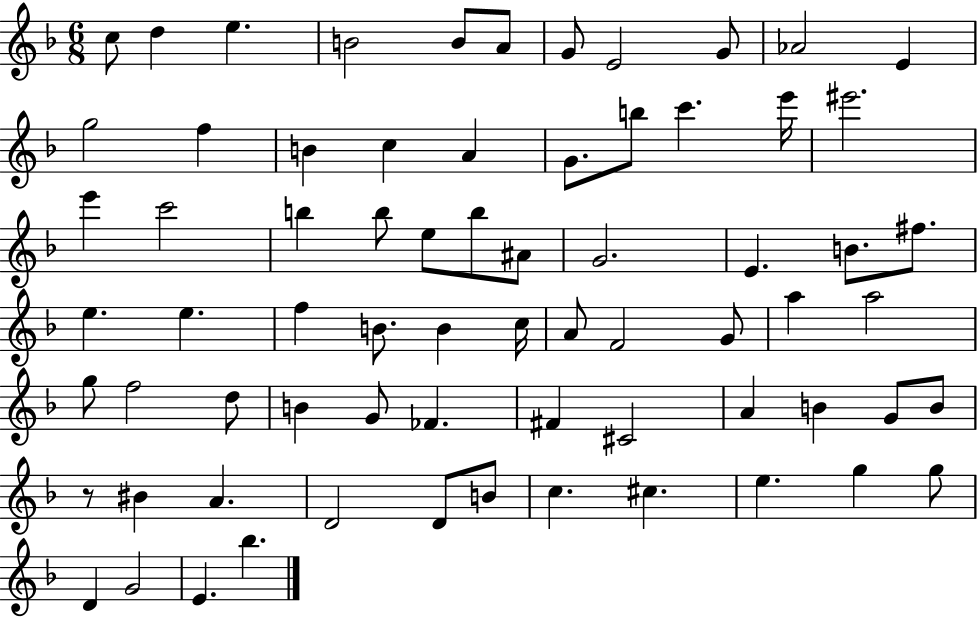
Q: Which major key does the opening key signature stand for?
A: F major